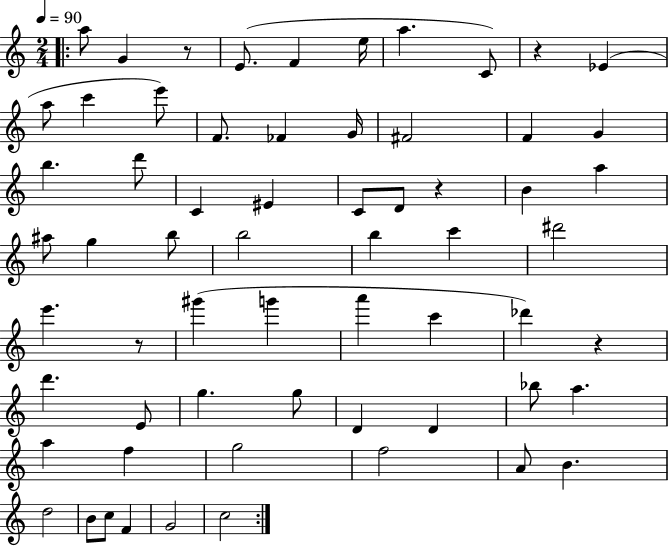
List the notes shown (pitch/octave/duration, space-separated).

A5/e G4/q R/e E4/e. F4/q E5/s A5/q. C4/e R/q Eb4/q A5/e C6/q E6/e F4/e. Fb4/q G4/s F#4/h F4/q G4/q B5/q. D6/e C4/q E#4/q C4/e D4/e R/q B4/q A5/q A#5/e G5/q B5/e B5/h B5/q C6/q D#6/h E6/q. R/e G#6/q G6/q A6/q C6/q Db6/q R/q D6/q. E4/e G5/q. G5/e D4/q D4/q Bb5/e A5/q. A5/q F5/q G5/h F5/h A4/e B4/q. D5/h B4/e C5/e F4/q G4/h C5/h